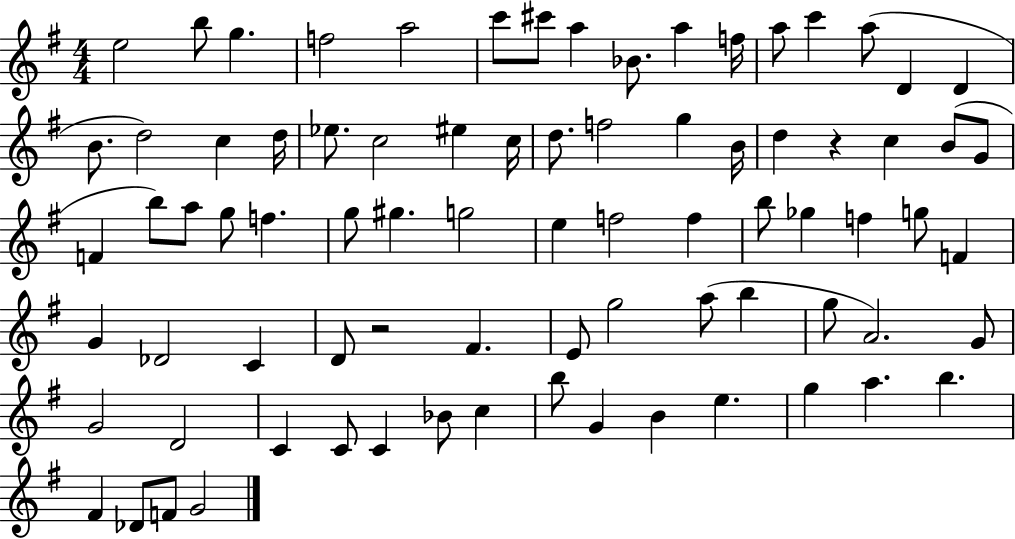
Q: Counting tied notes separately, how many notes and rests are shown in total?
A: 80